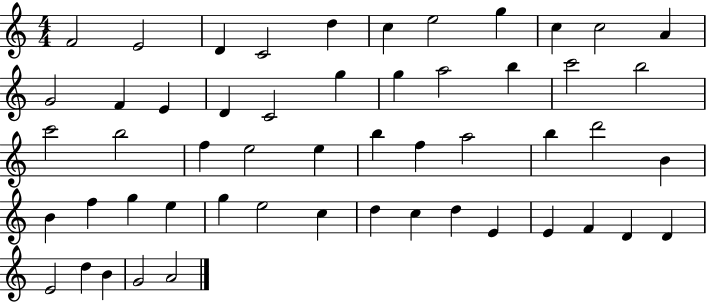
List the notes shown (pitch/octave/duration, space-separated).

F4/h E4/h D4/q C4/h D5/q C5/q E5/h G5/q C5/q C5/h A4/q G4/h F4/q E4/q D4/q C4/h G5/q G5/q A5/h B5/q C6/h B5/h C6/h B5/h F5/q E5/h E5/q B5/q F5/q A5/h B5/q D6/h B4/q B4/q F5/q G5/q E5/q G5/q E5/h C5/q D5/q C5/q D5/q E4/q E4/q F4/q D4/q D4/q E4/h D5/q B4/q G4/h A4/h